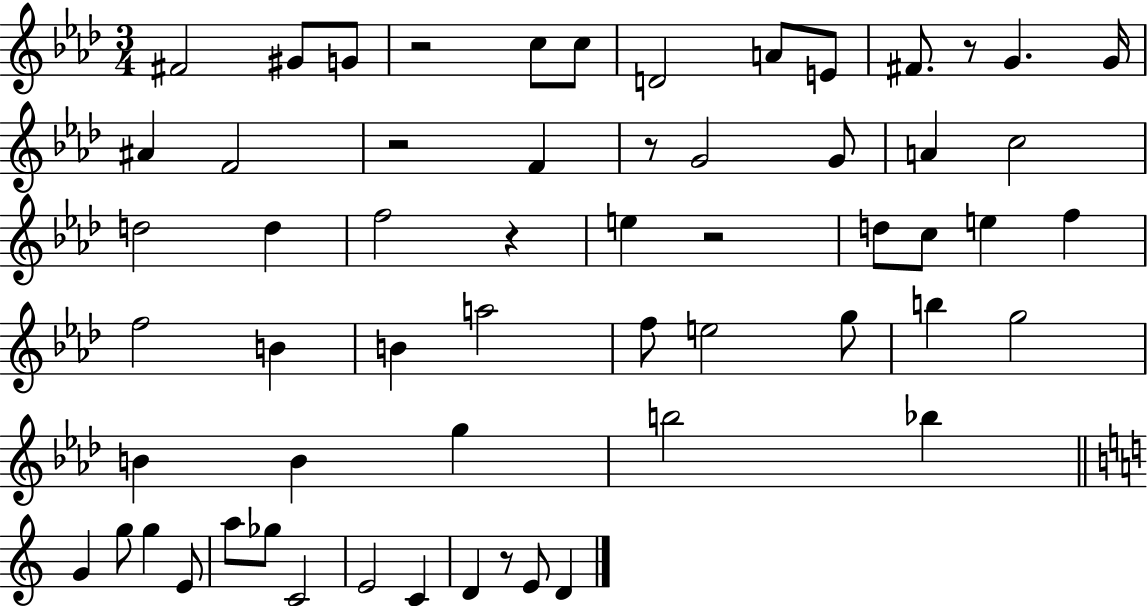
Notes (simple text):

F#4/h G#4/e G4/e R/h C5/e C5/e D4/h A4/e E4/e F#4/e. R/e G4/q. G4/s A#4/q F4/h R/h F4/q R/e G4/h G4/e A4/q C5/h D5/h D5/q F5/h R/q E5/q R/h D5/e C5/e E5/q F5/q F5/h B4/q B4/q A5/h F5/e E5/h G5/e B5/q G5/h B4/q B4/q G5/q B5/h Bb5/q G4/q G5/e G5/q E4/e A5/e Gb5/e C4/h E4/h C4/q D4/q R/e E4/e D4/q